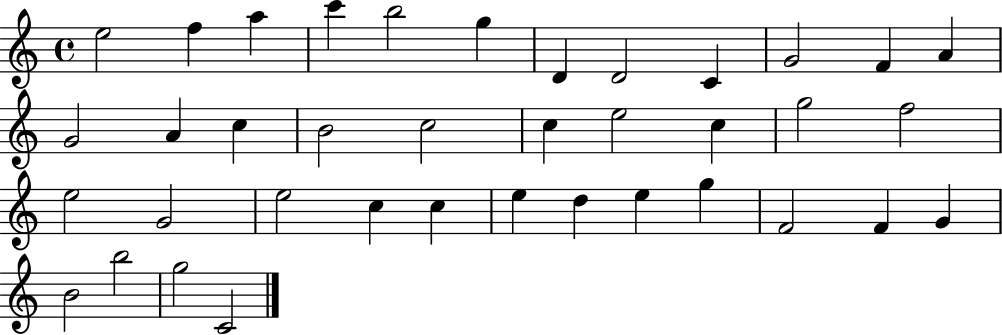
E5/h F5/q A5/q C6/q B5/h G5/q D4/q D4/h C4/q G4/h F4/q A4/q G4/h A4/q C5/q B4/h C5/h C5/q E5/h C5/q G5/h F5/h E5/h G4/h E5/h C5/q C5/q E5/q D5/q E5/q G5/q F4/h F4/q G4/q B4/h B5/h G5/h C4/h